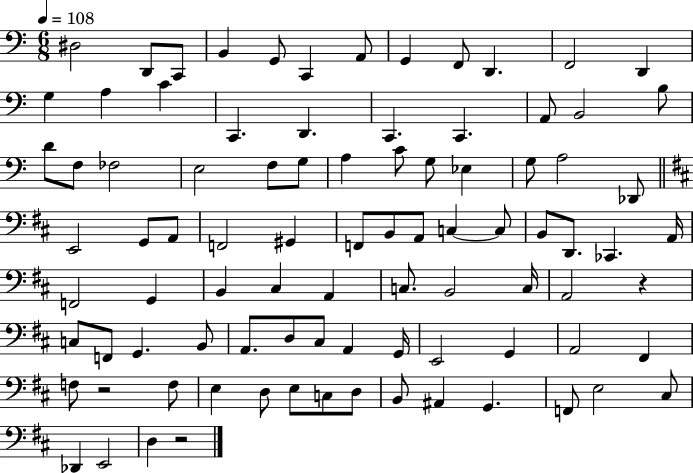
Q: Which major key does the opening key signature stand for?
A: C major